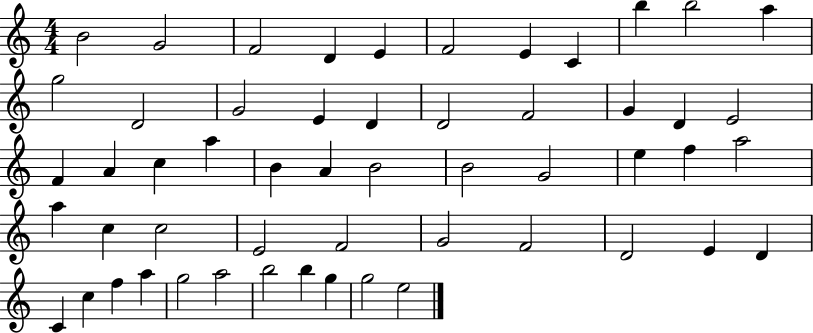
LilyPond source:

{
  \clef treble
  \numericTimeSignature
  \time 4/4
  \key c \major
  b'2 g'2 | f'2 d'4 e'4 | f'2 e'4 c'4 | b''4 b''2 a''4 | \break g''2 d'2 | g'2 e'4 d'4 | d'2 f'2 | g'4 d'4 e'2 | \break f'4 a'4 c''4 a''4 | b'4 a'4 b'2 | b'2 g'2 | e''4 f''4 a''2 | \break a''4 c''4 c''2 | e'2 f'2 | g'2 f'2 | d'2 e'4 d'4 | \break c'4 c''4 f''4 a''4 | g''2 a''2 | b''2 b''4 g''4 | g''2 e''2 | \break \bar "|."
}